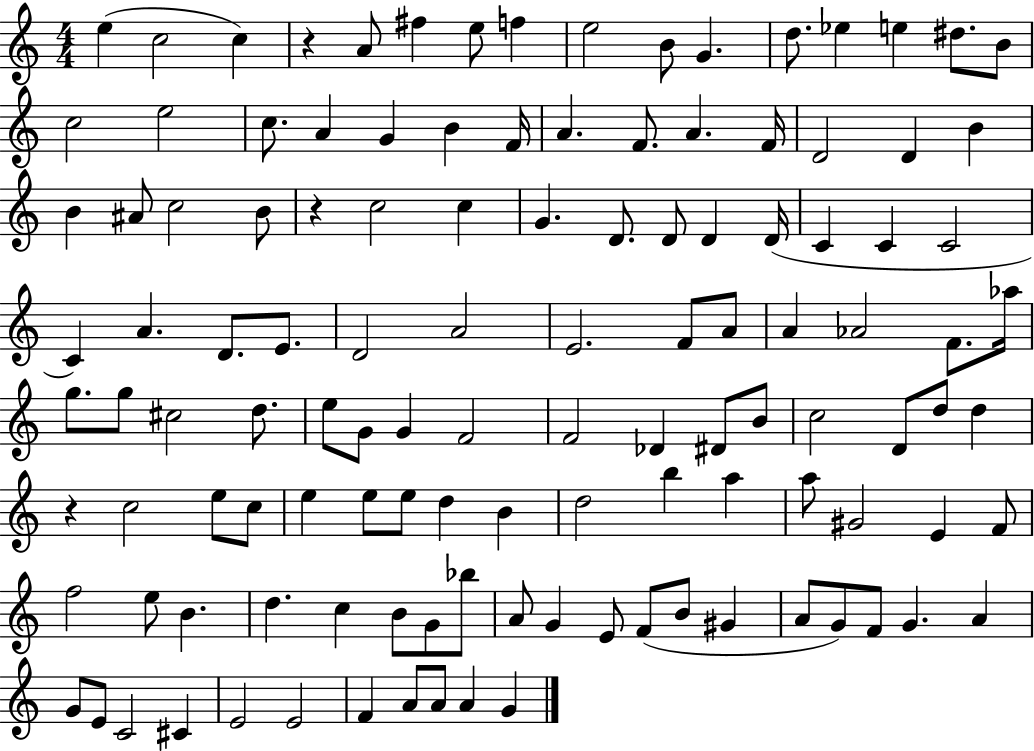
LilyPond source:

{
  \clef treble
  \numericTimeSignature
  \time 4/4
  \key c \major
  e''4( c''2 c''4) | r4 a'8 fis''4 e''8 f''4 | e''2 b'8 g'4. | d''8. ees''4 e''4 dis''8. b'8 | \break c''2 e''2 | c''8. a'4 g'4 b'4 f'16 | a'4. f'8. a'4. f'16 | d'2 d'4 b'4 | \break b'4 ais'8 c''2 b'8 | r4 c''2 c''4 | g'4. d'8. d'8 d'4 d'16( | c'4 c'4 c'2 | \break c'4) a'4. d'8. e'8. | d'2 a'2 | e'2. f'8 a'8 | a'4 aes'2 f'8. aes''16 | \break g''8. g''8 cis''2 d''8. | e''8 g'8 g'4 f'2 | f'2 des'4 dis'8 b'8 | c''2 d'8 d''8 d''4 | \break r4 c''2 e''8 c''8 | e''4 e''8 e''8 d''4 b'4 | d''2 b''4 a''4 | a''8 gis'2 e'4 f'8 | \break f''2 e''8 b'4. | d''4. c''4 b'8 g'8 bes''8 | a'8 g'4 e'8 f'8( b'8 gis'4 | a'8 g'8) f'8 g'4. a'4 | \break g'8 e'8 c'2 cis'4 | e'2 e'2 | f'4 a'8 a'8 a'4 g'4 | \bar "|."
}